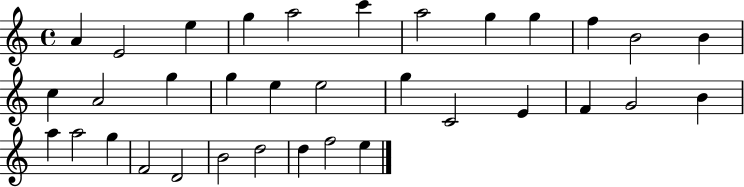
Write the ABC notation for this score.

X:1
T:
M:C
L:1/8
K:C
A2 E4 e2 | g2 a4 c'2 | a4 g2 g2 | f2 B4 B2 |
c2 A4 g2 | g2 e2 e4 | g2 C4 E2 | F2 G4 B2 |
a2 a4 g2 | F4 D4 | B4 d4 | d2 f4 e2 |]